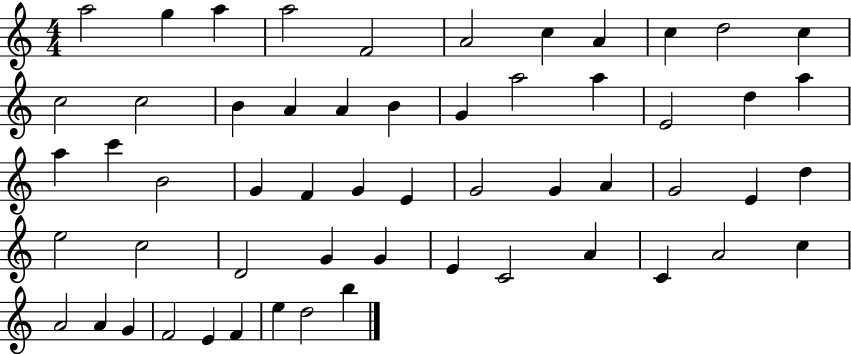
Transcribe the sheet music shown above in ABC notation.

X:1
T:
M:4/4
L:1/8
K:C
a4 g2 a2 | a4 F4 | A4 c2 A2 | c2 d4 c2 |
c4 c4 | B2 A2 A2 B2 | G2 a4 a2 | E4 d2 a2 |
a2 c'2 B4 | G2 F2 G2 E2 | G4 G2 A2 | G4 E2 d2 |
e4 c4 | D4 G2 G2 | E2 C4 A2 | C2 A4 c2 |
A4 A2 G2 | F4 E2 F2 | e2 d4 b2 |]